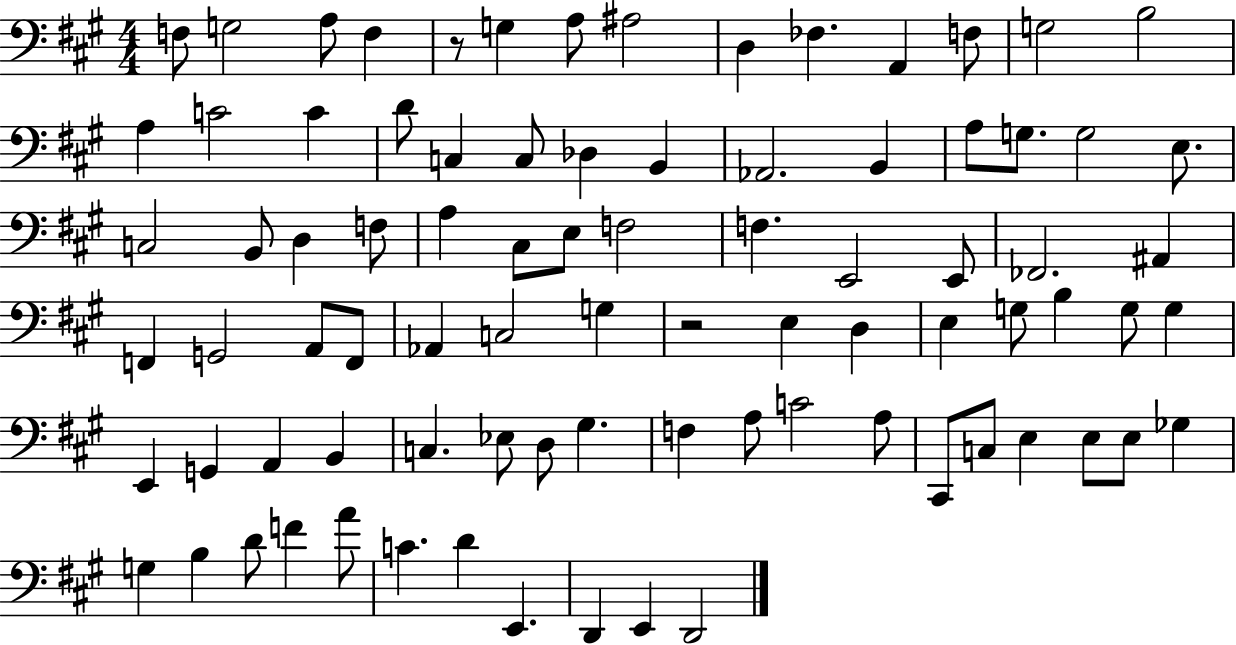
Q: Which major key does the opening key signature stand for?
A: A major